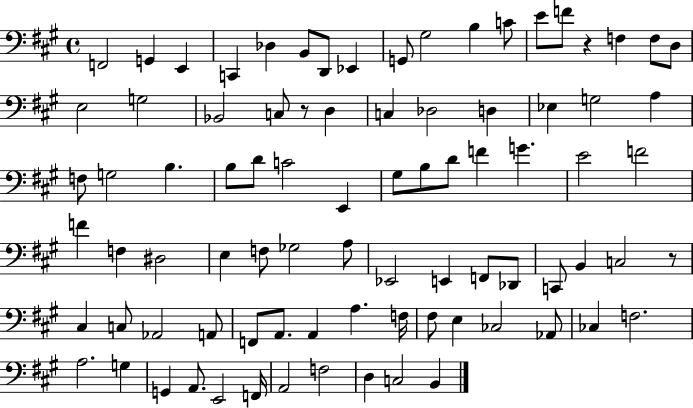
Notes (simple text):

F2/h G2/q E2/q C2/q Db3/q B2/e D2/e Eb2/q G2/e G#3/h B3/q C4/e E4/e F4/e R/q F3/q F3/e D3/e E3/h G3/h Bb2/h C3/e R/e D3/q C3/q Db3/h D3/q Eb3/q G3/h A3/q F3/e G3/h B3/q. B3/e D4/e C4/h E2/q G#3/e B3/e D4/e F4/q G4/q. E4/h F4/h F4/q F3/q D#3/h E3/q F3/e Gb3/h A3/e Eb2/h E2/q F2/e Db2/e C2/e B2/q C3/h R/e C#3/q C3/e Ab2/h A2/e F2/e A2/e. A2/q A3/q. F3/s F#3/e E3/q Cb3/h Ab2/e Cb3/q F3/h. A3/h. G3/q G2/q A2/e. E2/h F2/s A2/h F3/h D3/q C3/h B2/q